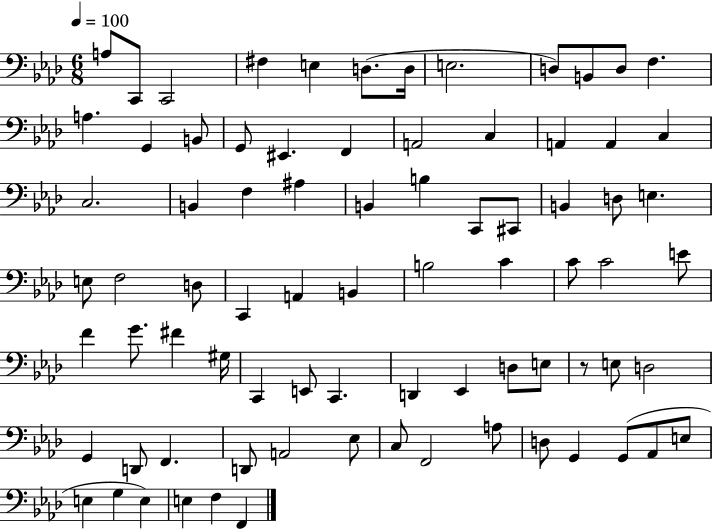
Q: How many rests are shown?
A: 1